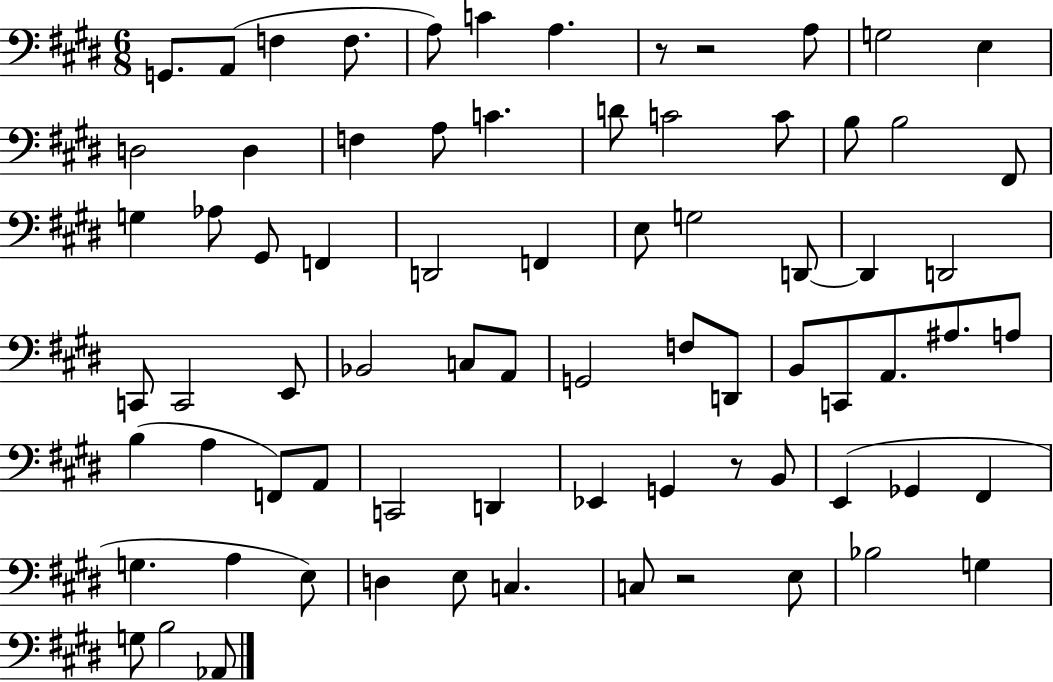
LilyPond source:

{
  \clef bass
  \numericTimeSignature
  \time 6/8
  \key e \major
  g,8. a,8( f4 f8. | a8) c'4 a4. | r8 r2 a8 | g2 e4 | \break d2 d4 | f4 a8 c'4. | d'8 c'2 c'8 | b8 b2 fis,8 | \break g4 aes8 gis,8 f,4 | d,2 f,4 | e8 g2 d,8~ | d,4 d,2 | \break c,8 c,2 e,8 | bes,2 c8 a,8 | g,2 f8 d,8 | b,8 c,8 a,8. ais8. a8 | \break b4( a4 f,8) a,8 | c,2 d,4 | ees,4 g,4 r8 b,8 | e,4( ges,4 fis,4 | \break g4. a4 e8) | d4 e8 c4. | c8 r2 e8 | bes2 g4 | \break g8 b2 aes,8 | \bar "|."
}